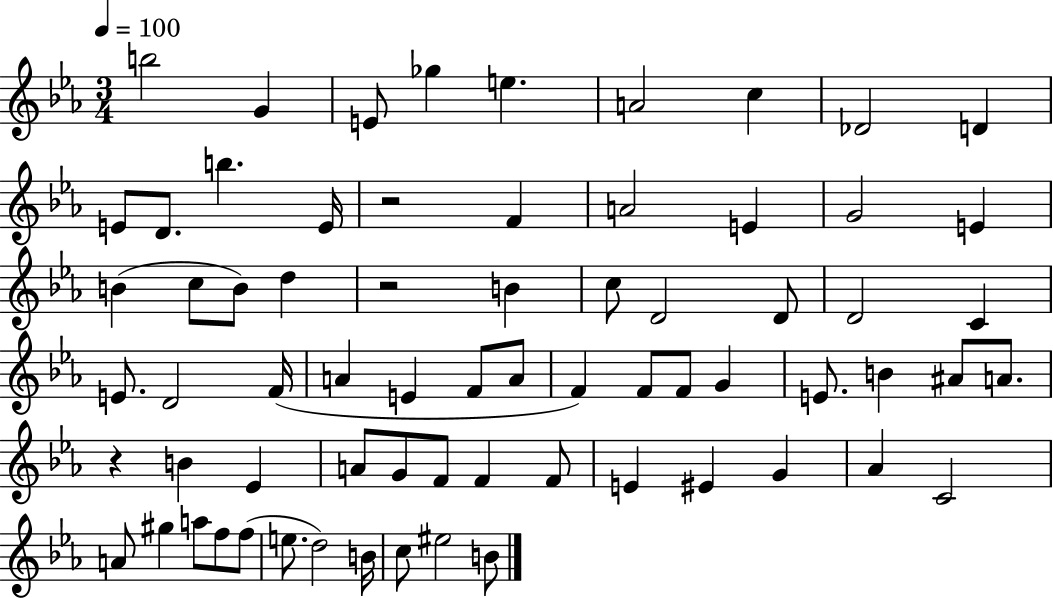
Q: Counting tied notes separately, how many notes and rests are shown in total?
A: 69